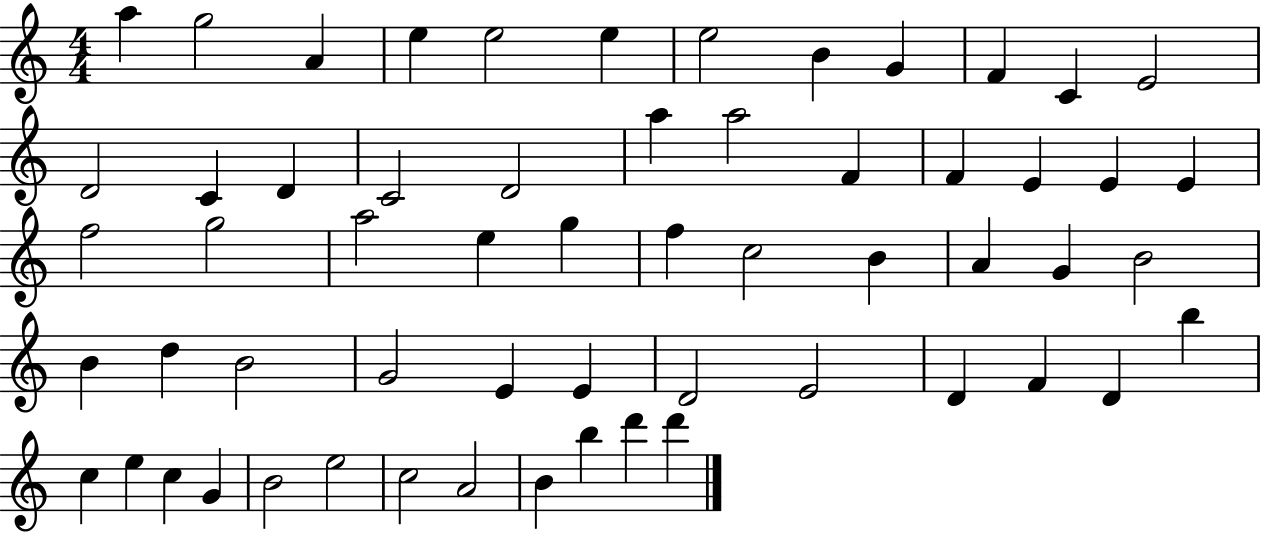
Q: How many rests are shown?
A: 0